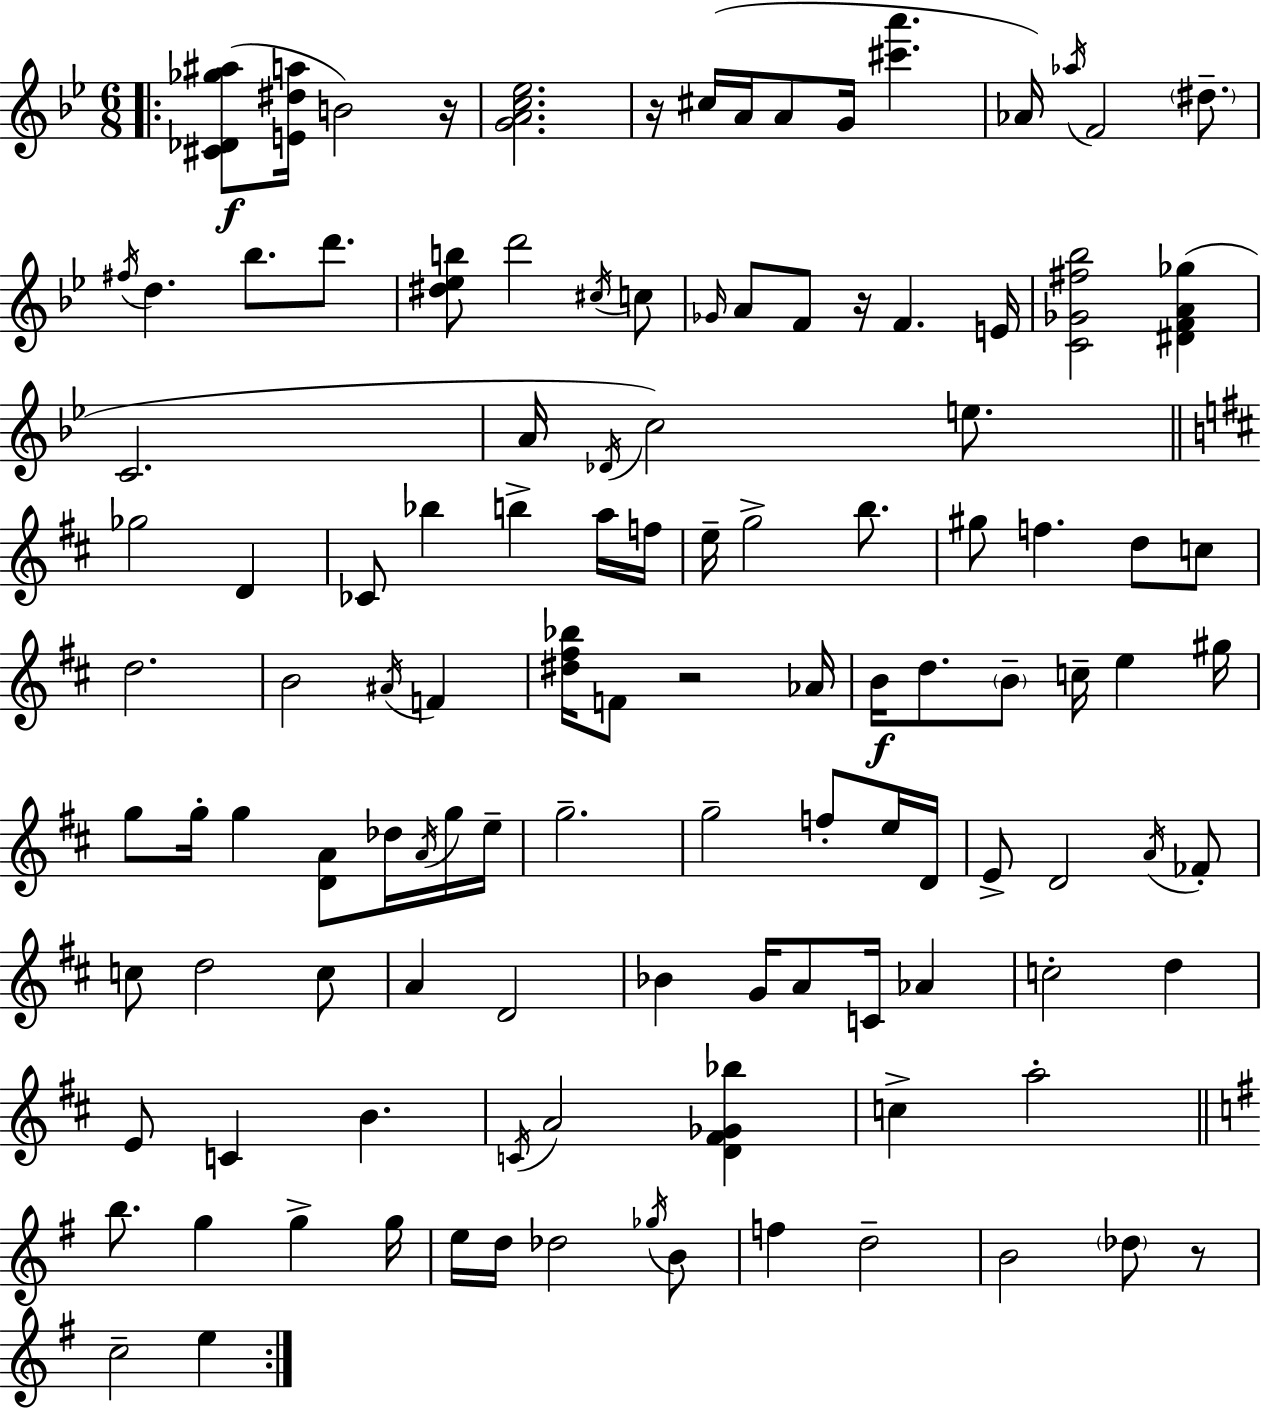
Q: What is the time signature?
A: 6/8